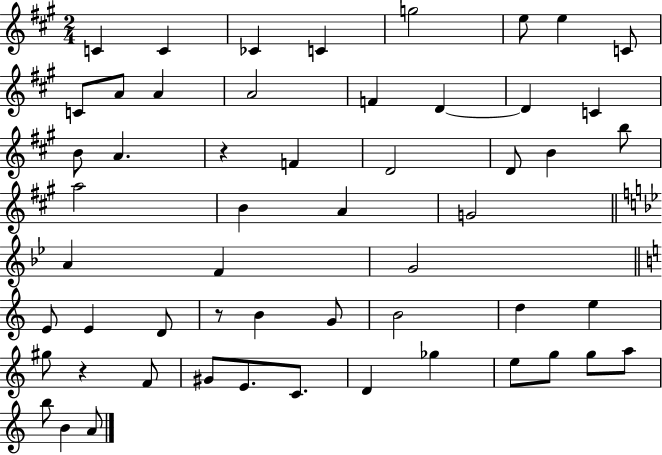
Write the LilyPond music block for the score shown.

{
  \clef treble
  \numericTimeSignature
  \time 2/4
  \key a \major
  c'4 c'4 | ces'4 c'4 | g''2 | e''8 e''4 c'8 | \break c'8 a'8 a'4 | a'2 | f'4 d'4~ | d'4 c'4 | \break b'8 a'4. | r4 f'4 | d'2 | d'8 b'4 b''8 | \break a''2 | b'4 a'4 | g'2 | \bar "||" \break \key bes \major a'4 f'4 | g'2 | \bar "||" \break \key c \major e'8 e'4 d'8 | r8 b'4 g'8 | b'2 | d''4 e''4 | \break gis''8 r4 f'8 | gis'8 e'8. c'8. | d'4 ges''4 | e''8 g''8 g''8 a''8 | \break b''8 b'4 a'8 | \bar "|."
}